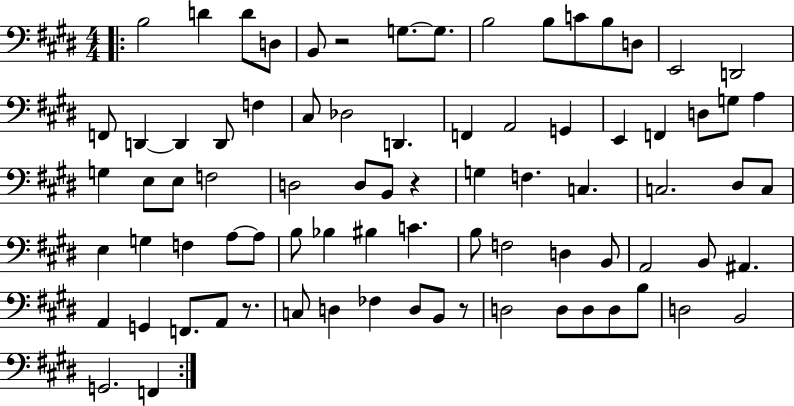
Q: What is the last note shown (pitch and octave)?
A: F2